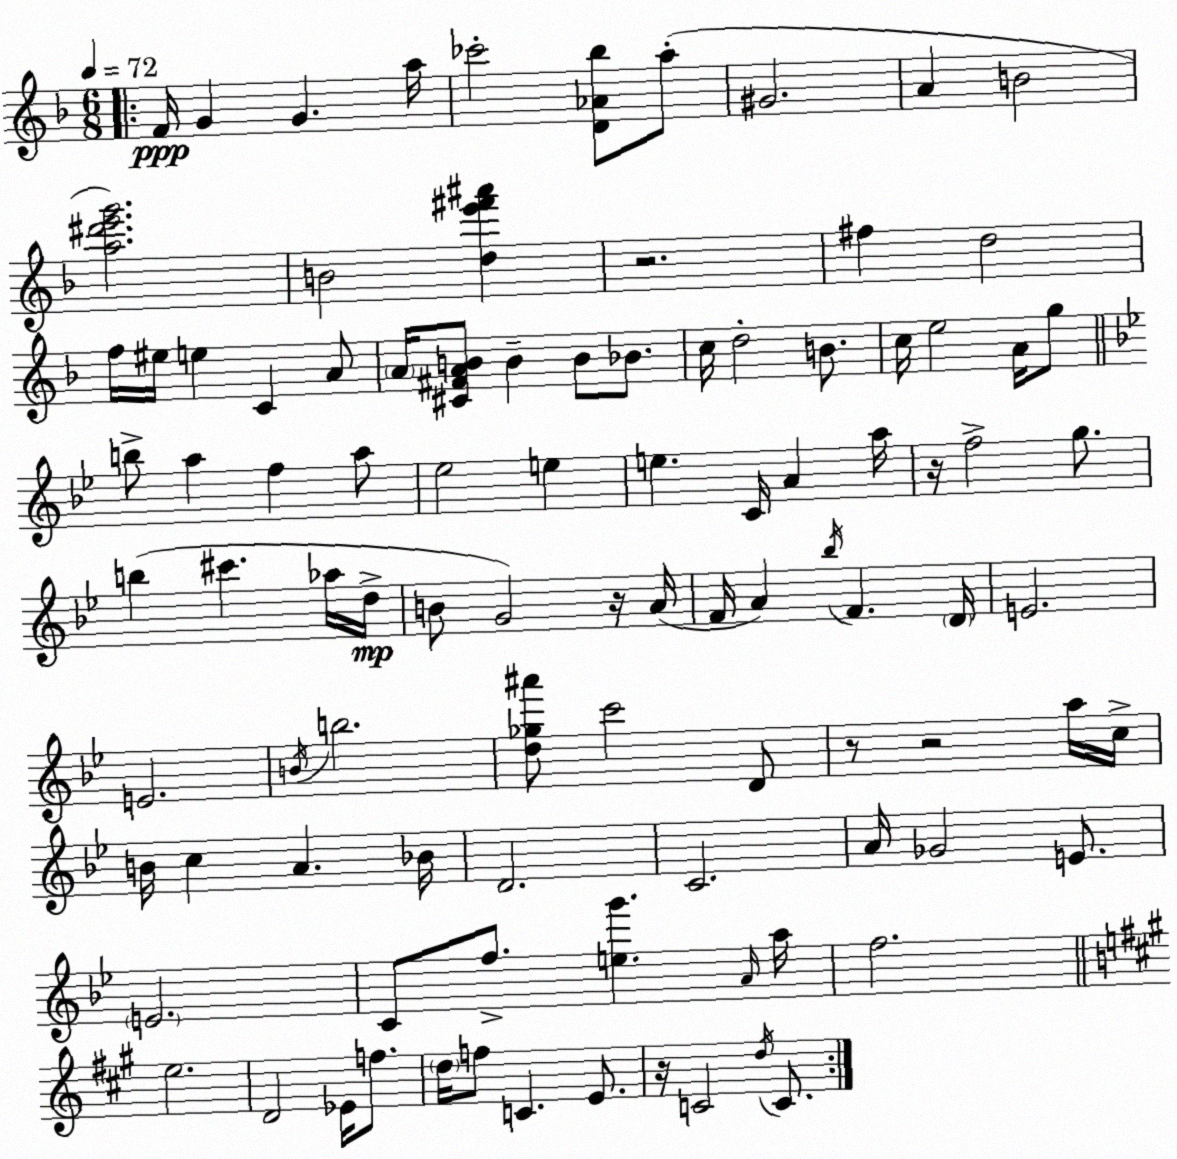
X:1
T:
M:6/8
L:1/8
Q:1/4=72
K:F
|: !ppp!F/2 G2 G3 a/2 | ._c'4 [D_Ab] (.=a | ^G6 | A2 =B4 |
[a^d'e'g']6) | =B4 [de'^f'^a']2 | z6 | ^f2 d4 |
f/2 ^e/2 =e2 C2 A | A/2 [^C^FA=B] !tenuto!=B2 =B _B3/2 | c/2 .d4 =B3/2 | c/2 e4 A/2 g ||
K:Bb
!accent!=b a2 f2 a | e4 =e2 | =e3 C/2 A2 a/2 | z/2 !accent!f4 g3/2 |
(=b2 ^c'3 _a/2 !mp!!accent!d/2 | =B G4) z/2 (A/2 | F/2 A2) {/b/2} F3 D/2 | =E6 |
=E6 | {/=B/2} =b6 | [d_g^a'] c'4 D | z z4 a/2 !accent!c/2 |
=B/2 c2 A3 _B/2 | D6 | C6 | A/2 _G4 =E3/2 |
=E6 | C !accent!f3/2 [=eg']3 {A/2} a/2 | f6 ||
K:A
e6 | D4 _E/2 =f3/2 | d/2 =f =C3 E3/2 | z/2 =C4 {/d/2} =C3/2 :|